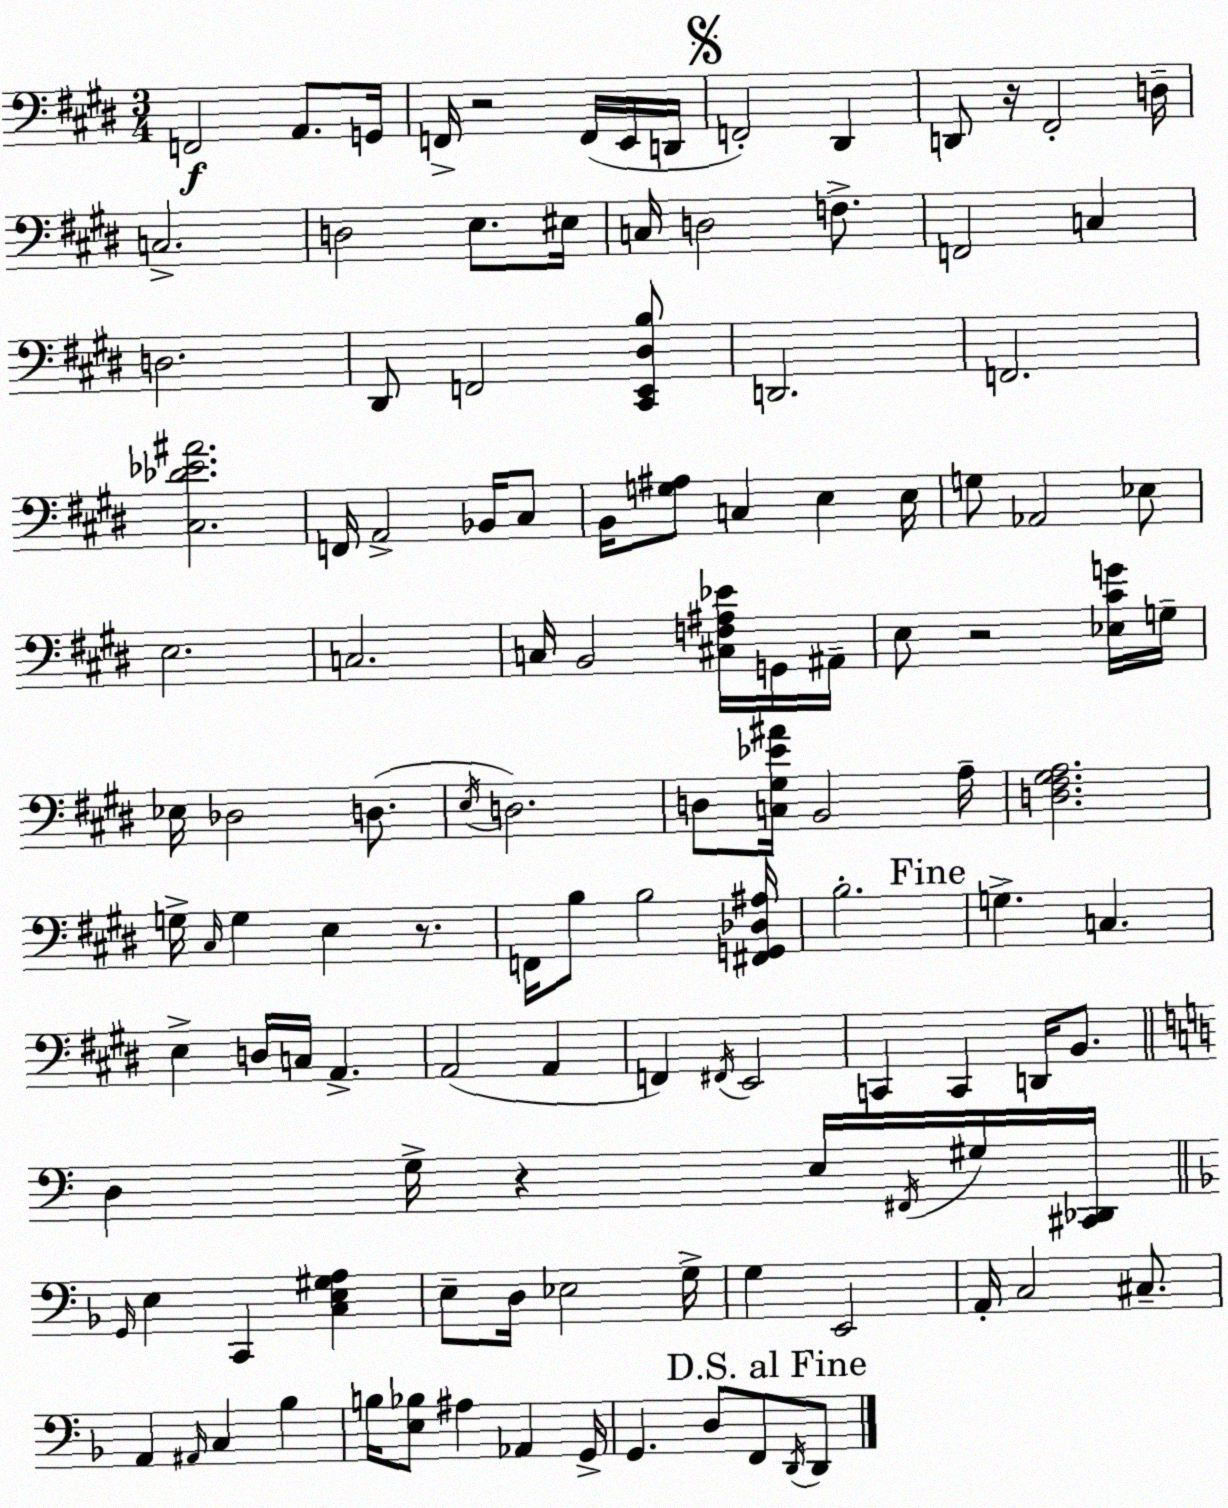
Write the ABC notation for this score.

X:1
T:
M:3/4
L:1/8
K:E clef=bass
!f!=F,,4 A,,3/2 =G,,/2 | !accent!=F,,/2 z4 (=F,,/2 E,,/2 =D,,/2 !segno!| .=F,,4) D,,2 | =D,, z/2 .F,,4 !tenuto!=D,/2 |
!accent!=C,6 | =D,4 E,3/2 ^E,/2 | =C,/2 =D,4 !accent!=F,3/2 | =F,,4 =C,2 |
=D,6 | D,, =F,,4 [C,,E,,D,B,] | =D,,6 | =F,,6 |
[C,_D_E^A]6 | =F,,/2 !accent!A,,4 _B,,/2 C, | B,,/2 [=G,^A,] =C,2 E,2 E,/2 | =G, _A,,4 _E, |
E,6 | =C,6 | =C,/2 B,,4 [^C,=F,^A,_E]/2 =G,,/2 !tenuto!^A,,/2 | E, z4 [_E,C=G]/2 !tenuto!=G,/2 |
_E,/2 _D,4 (=D,3/2 | {/E,/2} =D,6) | =D, [=C,G,_E^A]/2 B,,4 !tenuto!=A,/2 | [=D,F,G,A,]6 |
!accent!=G,/2 {C,/2} =G,2 E,2 z3/2 | =F,,/2 B, B,4 [^F,,=G,,_D,^A,]/2 | .B,6 "^Fine"| !accent!=G,3 =C,3 |
!accent!E,2 =D,/2 =C,/2 !accent!A,,3 | (A,,4 A,,2 | =F,,2) {/^F,,/2} E,,4 | =C,,2 =C,,2 =D,,/2 B,,3/2 ||
K:Am clef=bass
D,2 !accent!G,/2 z2 E,/2 {/^F,,/2} ^G,/2 [^C,,_D,,]/2 ||
K:F clef=bass
{G,,/2} E,2 C,,2 [C,E,^G,A,]2 | !tenuto!E, D,/2 _E,4 !accent!G,/2 | G,2 E,,4 | .A,,/2 C,4 !tenuto!^C,3/2 |
A,,2 {^A,,/2} C,2 B,2 | =B,/2 [E,_B,] ^A,2 _A,,2 !accent!G,,/2 | G,,3 D, F,, {/D,,/2} D,, "^D.S. al Fine"|]